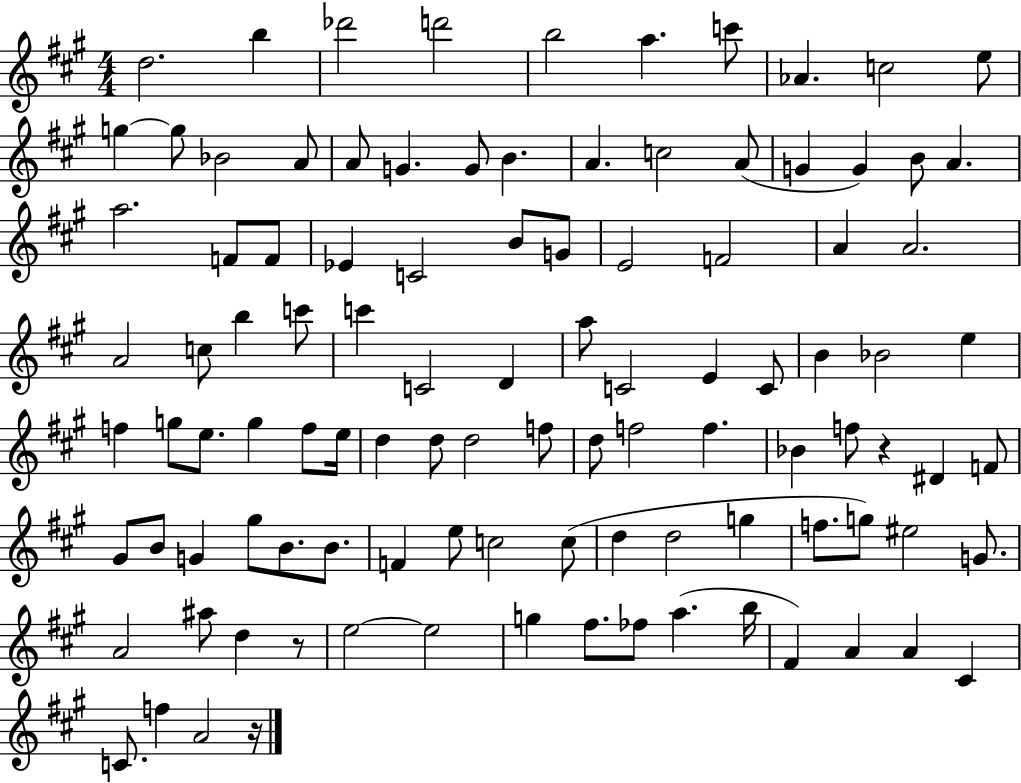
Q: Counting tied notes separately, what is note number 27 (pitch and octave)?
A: F4